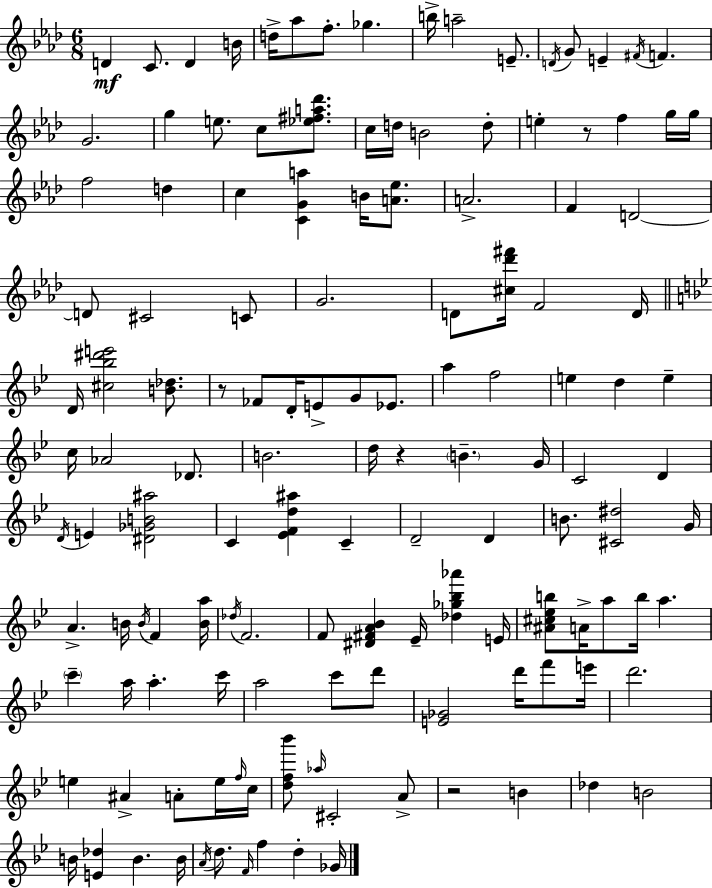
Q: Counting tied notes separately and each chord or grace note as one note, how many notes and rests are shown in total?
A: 135